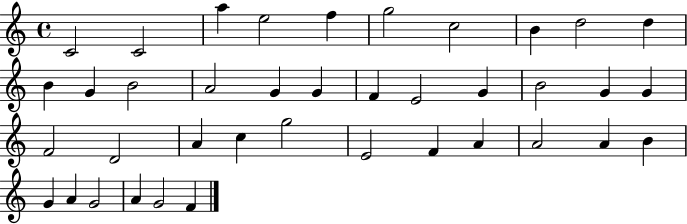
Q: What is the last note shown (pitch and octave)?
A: F4